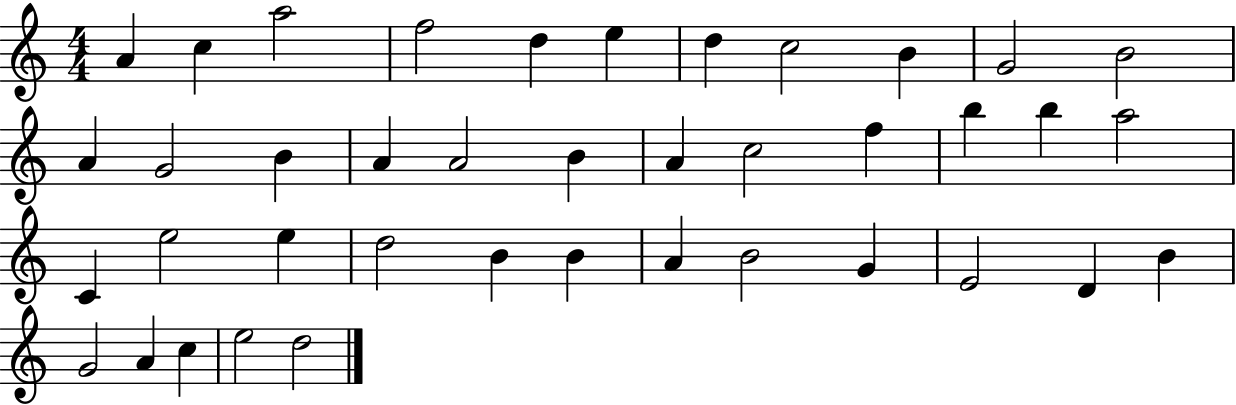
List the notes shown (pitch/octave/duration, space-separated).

A4/q C5/q A5/h F5/h D5/q E5/q D5/q C5/h B4/q G4/h B4/h A4/q G4/h B4/q A4/q A4/h B4/q A4/q C5/h F5/q B5/q B5/q A5/h C4/q E5/h E5/q D5/h B4/q B4/q A4/q B4/h G4/q E4/h D4/q B4/q G4/h A4/q C5/q E5/h D5/h